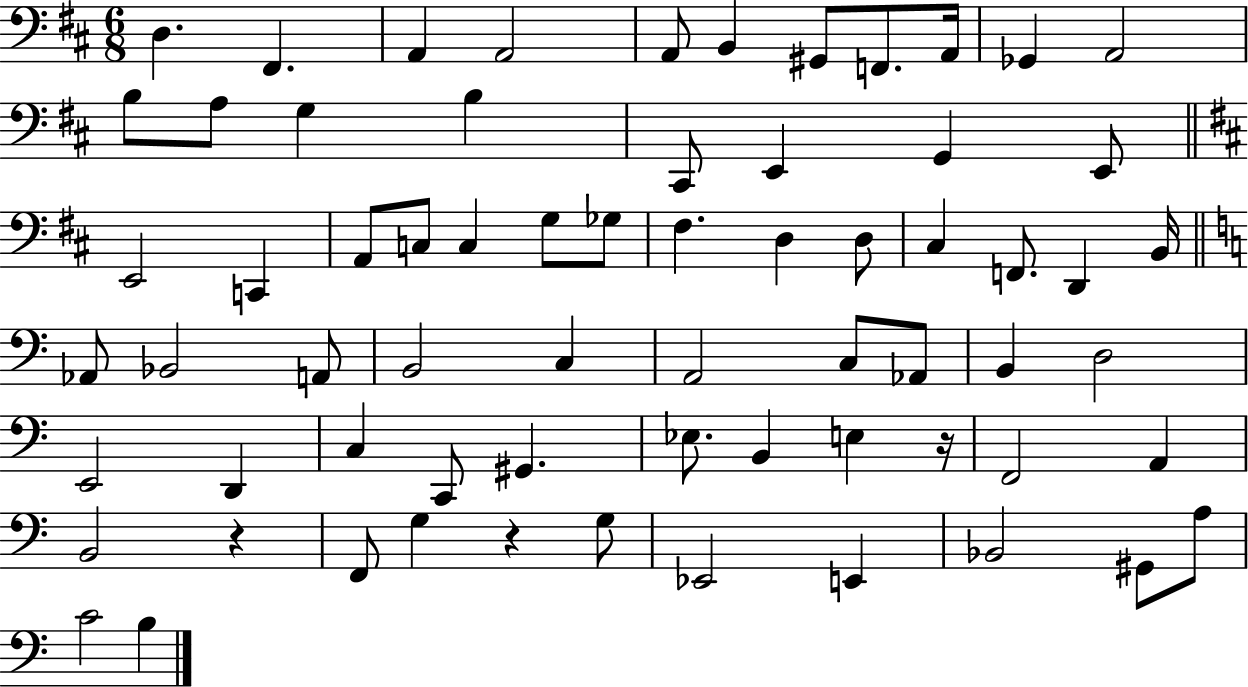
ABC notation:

X:1
T:
M:6/8
L:1/8
K:D clef=bass
D,3 F,,3 | A,,2 A,,4 | A,, B,,2 ^G,, =F,,3/2 A,,/2 | _G,,2 A,,4 |
B, A, G,2 B,2 | C,, E,,2 G,,2 E,, ||
K:D clef=bass
E,,4 =C,,2 | A,, =C, =C,2 G, _G, | F,3 D,2 D, | C,2 =F,,3/2 D,,2 B,,/2 ||
K:C clef=bass
_A,, _B,,4 =A,, | B,,4 C,2 | A,,4 C, _A,, | B,,2 D,4 |
E,,4 D,,2 | C,2 C,, ^G,,3 | _E,3/2 B,,2 =E,2 z/2 | F,,4 A,,2 |
B,,4 z2 | F,, G,2 z2 G, | _E,,4 =E,,2 | _B,,4 ^G,, A, |
C4 B,2 |]